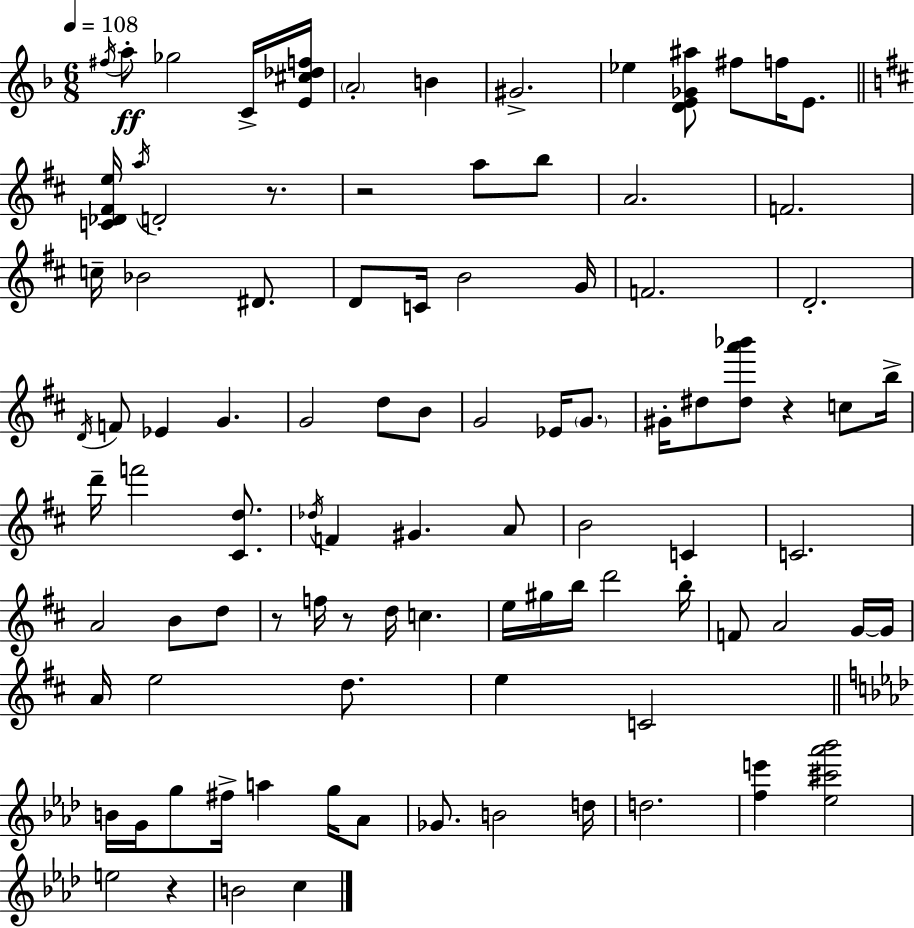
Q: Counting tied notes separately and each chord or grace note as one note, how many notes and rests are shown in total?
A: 96